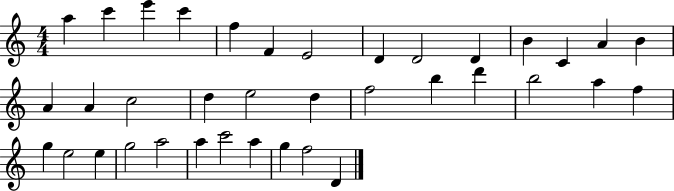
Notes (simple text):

A5/q C6/q E6/q C6/q F5/q F4/q E4/h D4/q D4/h D4/q B4/q C4/q A4/q B4/q A4/q A4/q C5/h D5/q E5/h D5/q F5/h B5/q D6/q B5/h A5/q F5/q G5/q E5/h E5/q G5/h A5/h A5/q C6/h A5/q G5/q F5/h D4/q